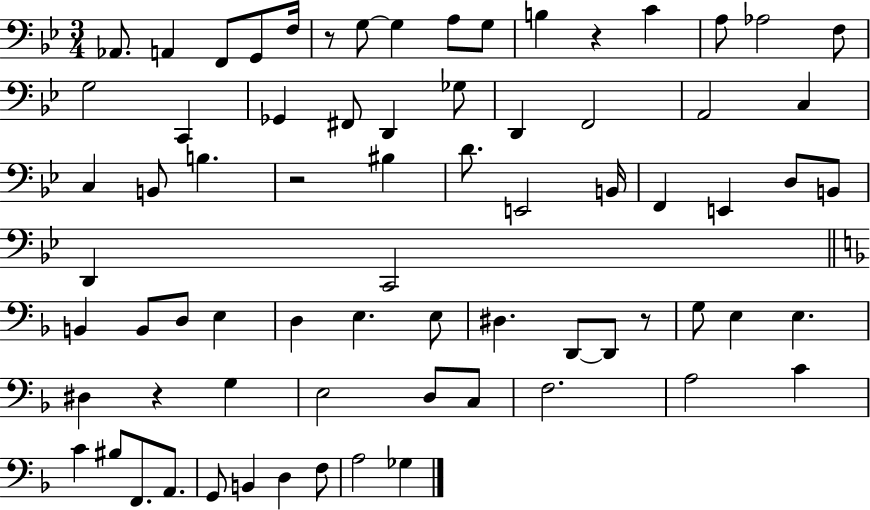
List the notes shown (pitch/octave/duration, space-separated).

Ab2/e. A2/q F2/e G2/e F3/s R/e G3/e G3/q A3/e G3/e B3/q R/q C4/q A3/e Ab3/h F3/e G3/h C2/q Gb2/q F#2/e D2/q Gb3/e D2/q F2/h A2/h C3/q C3/q B2/e B3/q. R/h B#3/q D4/e. E2/h B2/s F2/q E2/q D3/e B2/e D2/q C2/h B2/q B2/e D3/e E3/q D3/q E3/q. E3/e D#3/q. D2/e D2/e R/e G3/e E3/q E3/q. D#3/q R/q G3/q E3/h D3/e C3/e F3/h. A3/h C4/q C4/q B#3/e F2/e. A2/e. G2/e B2/q D3/q F3/e A3/h Gb3/q